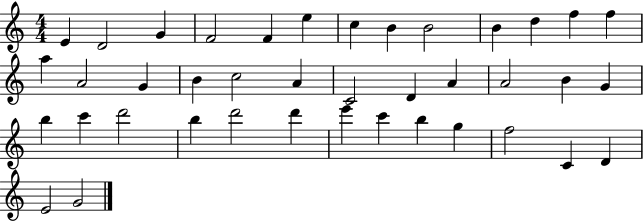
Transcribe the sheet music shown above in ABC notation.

X:1
T:
M:4/4
L:1/8
K:C
E2 D4 G2 | F4 F2 e2 | c2 B2 B4 | B2 d2 f2 f2 |
a2 A4 G2 | B2 c4 A2 | C4 D2 A2 | A4 B2 G2 |
b2 c'2 d'4 | b2 d'4 d'2 | e'2 c'2 b2 g2 | f4 C2 D2 |
E4 G4 |]